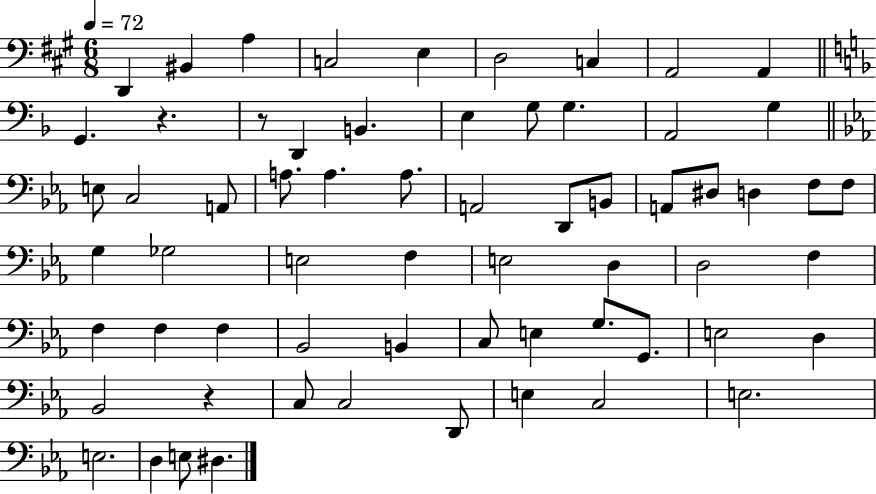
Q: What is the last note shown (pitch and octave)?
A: D#3